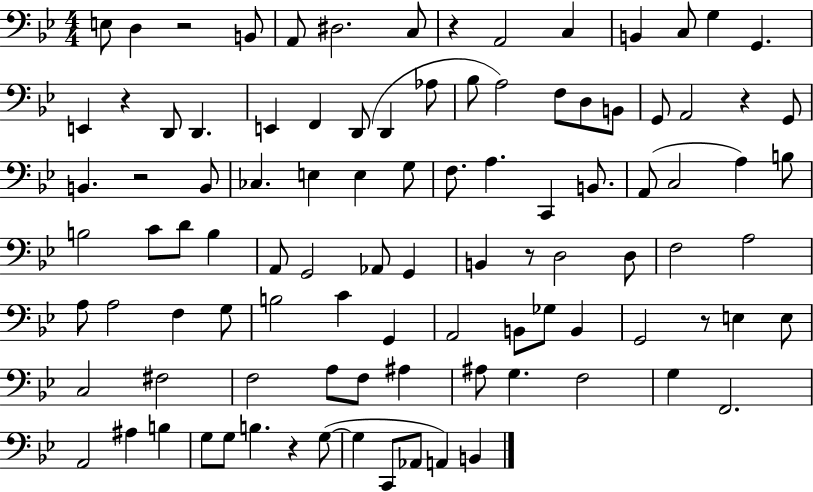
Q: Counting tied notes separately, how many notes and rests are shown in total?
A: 100